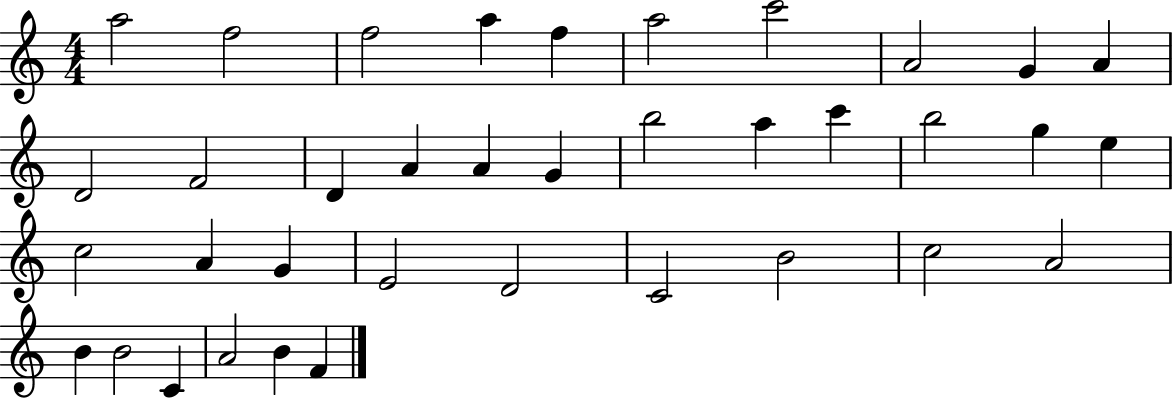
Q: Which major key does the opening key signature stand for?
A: C major